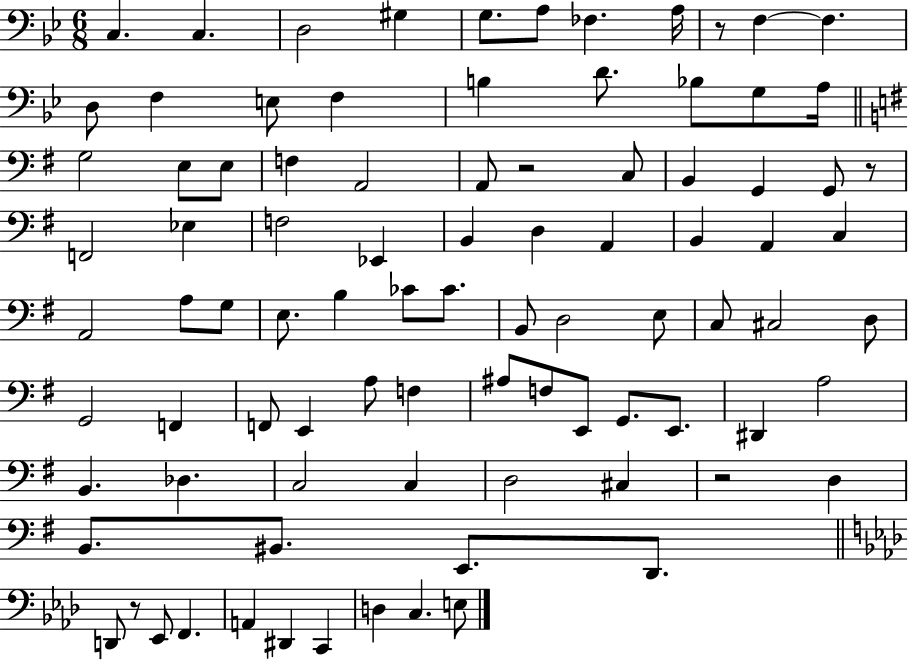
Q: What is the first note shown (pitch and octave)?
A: C3